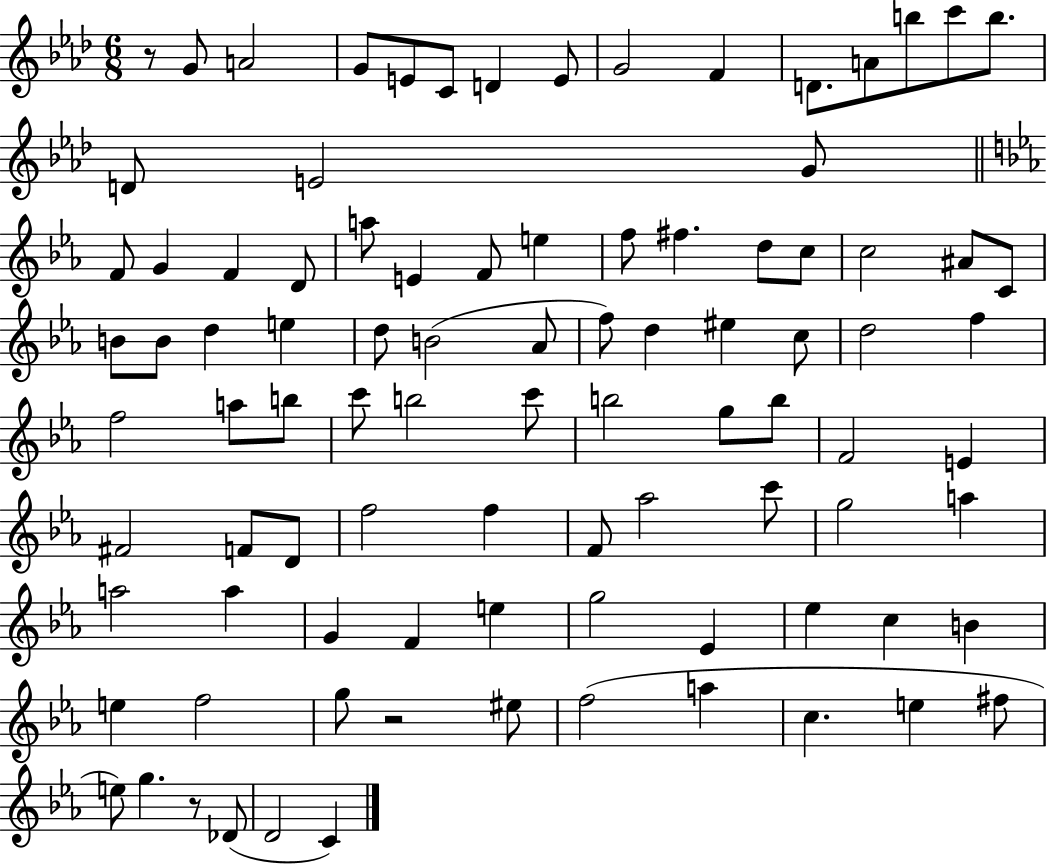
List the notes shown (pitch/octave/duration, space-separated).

R/e G4/e A4/h G4/e E4/e C4/e D4/q E4/e G4/h F4/q D4/e. A4/e B5/e C6/e B5/e. D4/e E4/h G4/e F4/e G4/q F4/q D4/e A5/e E4/q F4/e E5/q F5/e F#5/q. D5/e C5/e C5/h A#4/e C4/e B4/e B4/e D5/q E5/q D5/e B4/h Ab4/e F5/e D5/q E#5/q C5/e D5/h F5/q F5/h A5/e B5/e C6/e B5/h C6/e B5/h G5/e B5/e F4/h E4/q F#4/h F4/e D4/e F5/h F5/q F4/e Ab5/h C6/e G5/h A5/q A5/h A5/q G4/q F4/q E5/q G5/h Eb4/q Eb5/q C5/q B4/q E5/q F5/h G5/e R/h E#5/e F5/h A5/q C5/q. E5/q F#5/e E5/e G5/q. R/e Db4/e D4/h C4/q